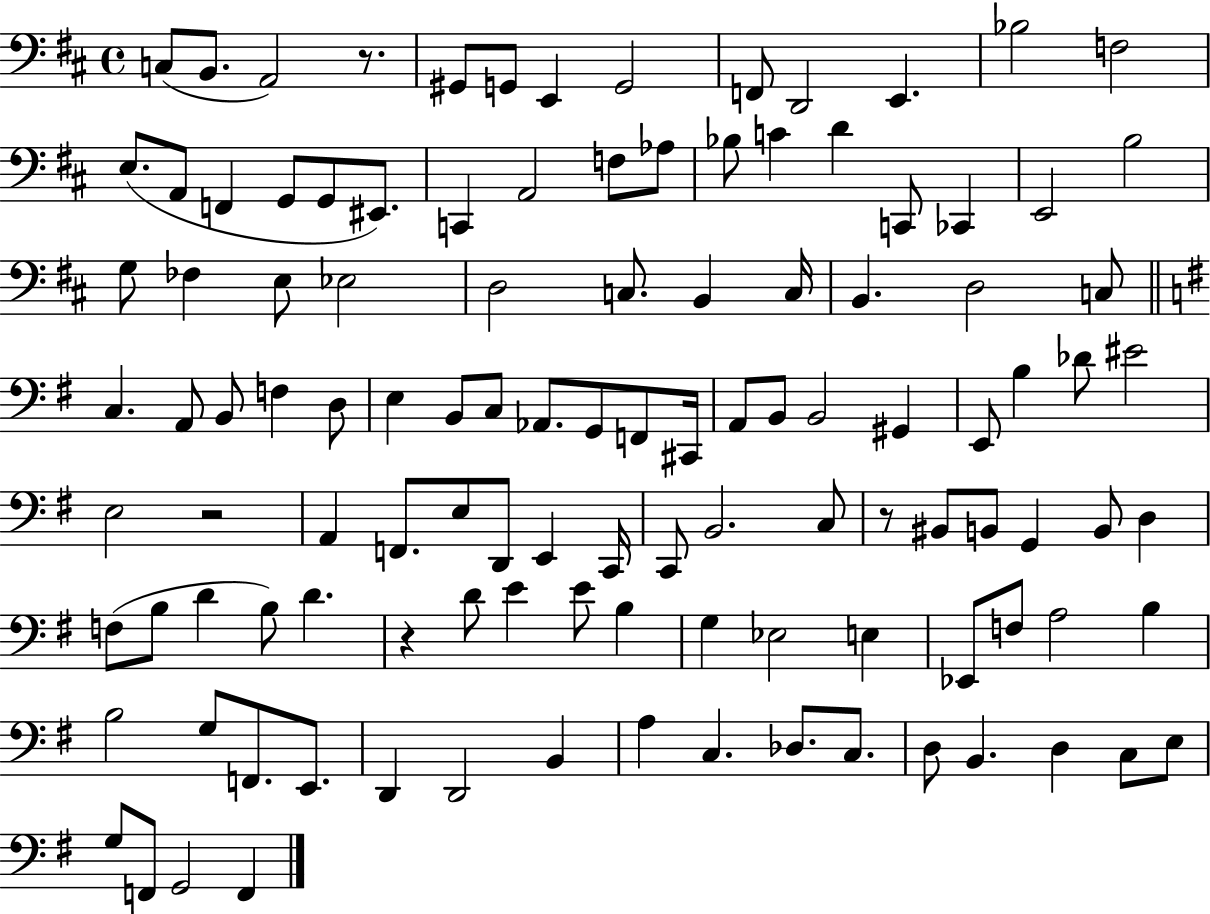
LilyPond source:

{
  \clef bass
  \time 4/4
  \defaultTimeSignature
  \key d \major
  c8( b,8. a,2) r8. | gis,8 g,8 e,4 g,2 | f,8 d,2 e,4. | bes2 f2 | \break e8.( a,8 f,4 g,8 g,8 eis,8.) | c,4 a,2 f8 aes8 | bes8 c'4 d'4 c,8 ces,4 | e,2 b2 | \break g8 fes4 e8 ees2 | d2 c8. b,4 c16 | b,4. d2 c8 | \bar "||" \break \key g \major c4. a,8 b,8 f4 d8 | e4 b,8 c8 aes,8. g,8 f,8 cis,16 | a,8 b,8 b,2 gis,4 | e,8 b4 des'8 eis'2 | \break e2 r2 | a,4 f,8. e8 d,8 e,4 c,16 | c,8 b,2. c8 | r8 bis,8 b,8 g,4 b,8 d4 | \break f8( b8 d'4 b8) d'4. | r4 d'8 e'4 e'8 b4 | g4 ees2 e4 | ees,8 f8 a2 b4 | \break b2 g8 f,8. e,8. | d,4 d,2 b,4 | a4 c4. des8. c8. | d8 b,4. d4 c8 e8 | \break g8 f,8 g,2 f,4 | \bar "|."
}